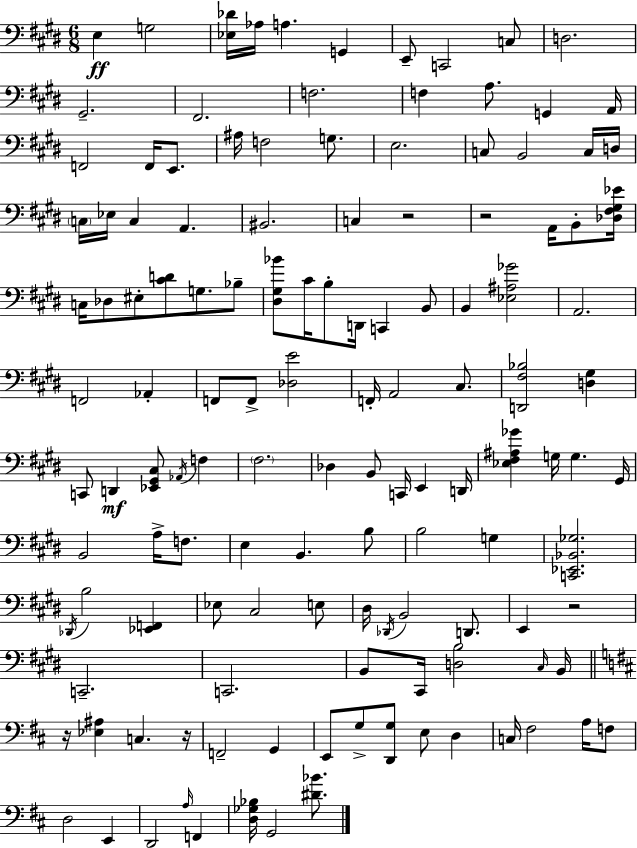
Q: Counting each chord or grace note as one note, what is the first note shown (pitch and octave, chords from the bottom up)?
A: E3